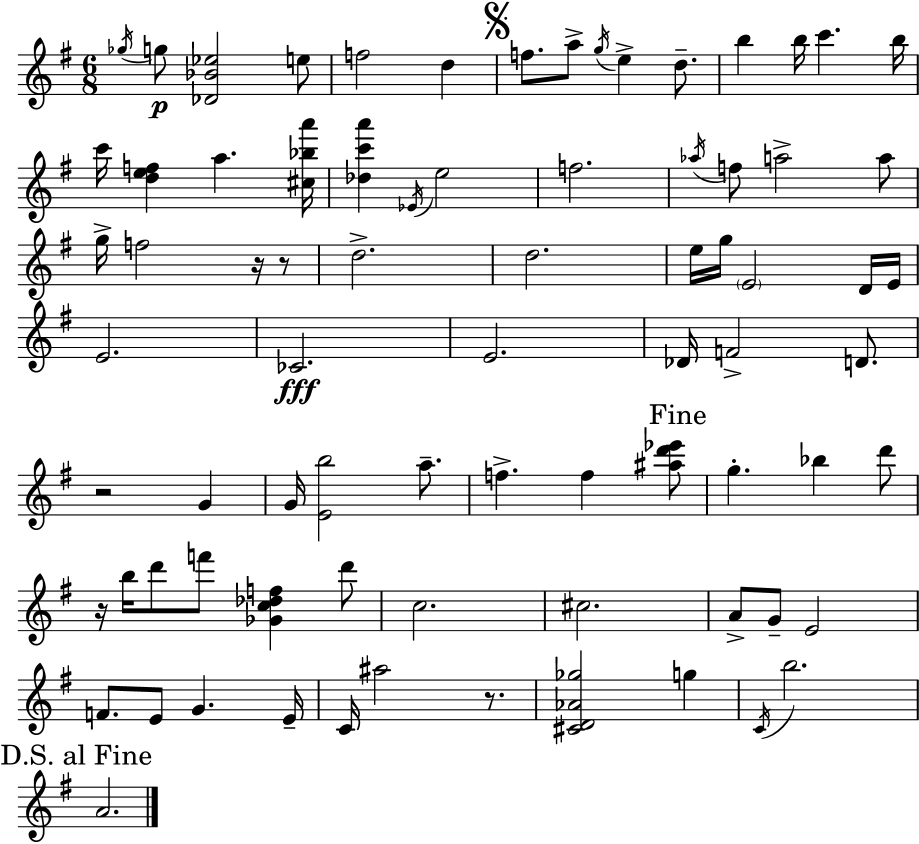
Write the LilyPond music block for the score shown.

{
  \clef treble
  \numericTimeSignature
  \time 6/8
  \key g \major
  \acciaccatura { ges''16 }\p g''8 <des' bes' ees''>2 e''8 | f''2 d''4 | \mark \markup { \musicglyph "scripts.segno" } f''8. a''8-> \acciaccatura { g''16 } e''4-> d''8.-- | b''4 b''16 c'''4. b''16 | \break c'''16 <d'' e'' f''>4 a''4. <cis'' bes'' a'''>16 | <des'' c''' a'''>4 \acciaccatura { ees'16 } e''2 | f''2. | \acciaccatura { aes''16 } f''8 a''2-> a''8 | \break g''16-> f''2 r16 r8 | d''2.-> | d''2. | e''16 g''16 \parenthesize e'2 d'16 e'16 | \break e'2. | ces'2.\fff | e'2. | des'16 f'2-> d'8. | \break r2 g'4 | g'16 <e' b''>2 a''8.-- | f''4.-> f''4 <ais'' d''' ees'''>8 | \once \override Score.RehearsalMark.break-visibility = #begin-of-line-invisible \once \override Score.RehearsalMark.self-alignment-X = #RIGHT \mark "Fine" g''4.-. bes''4 d'''8 | \break r16 b''16 d'''8 f'''8 <ges' c'' des'' f''>4 d'''8 | c''2. | cis''2. | a'8-> g'8-- e'2 | \break f'8. e'8 g'4. e'16-- | c'16 ais''2 r8. | <cis' d' aes' ges''>2 g''4 | \acciaccatura { c'16 } b''2. | \break a'2. | \once \override Score.RehearsalMark.break-visibility = #begin-of-line-invisible \once \override Score.RehearsalMark.self-alignment-X = #RIGHT \mark "D.S. al Fine" \bar "|."
}